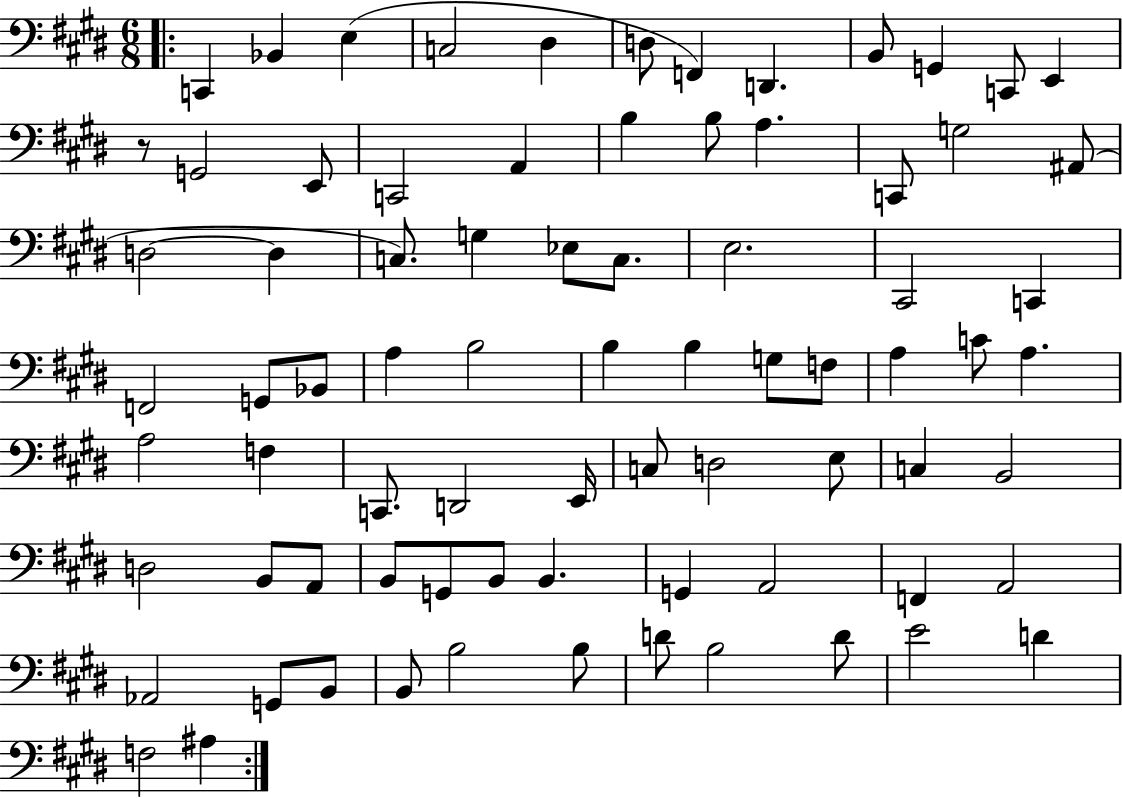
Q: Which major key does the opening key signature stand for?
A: E major